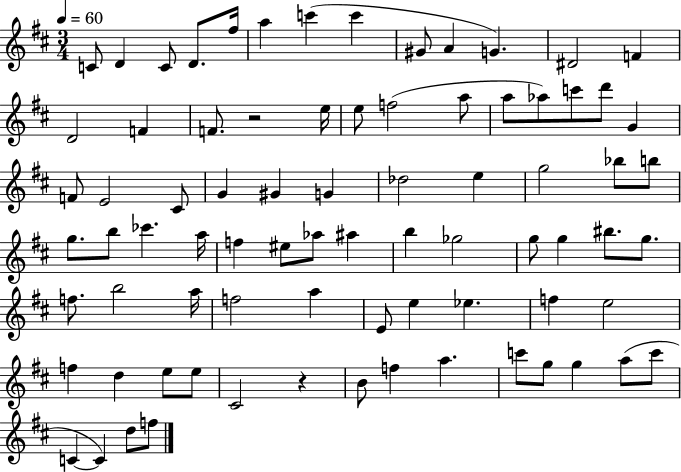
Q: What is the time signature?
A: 3/4